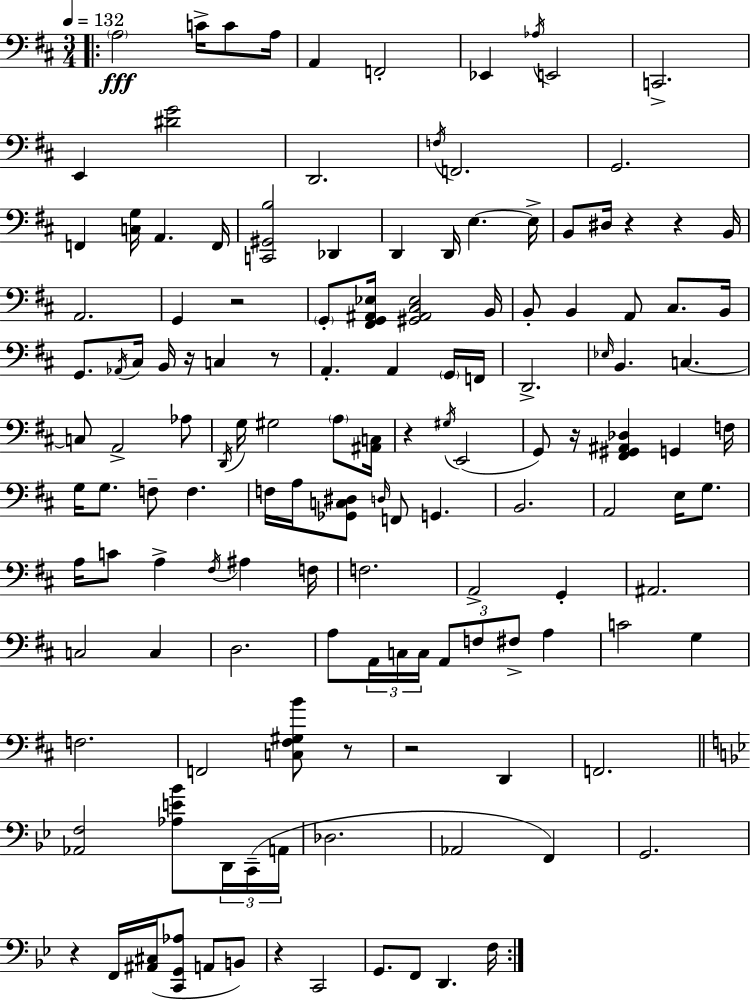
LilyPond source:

{
  \clef bass
  \numericTimeSignature
  \time 3/4
  \key d \major
  \tempo 4 = 132
  \repeat volta 2 { \bar ".|:" \parenthesize a2\fff c'16-> c'8 a16 | a,4 f,2-. | ees,4 \acciaccatura { aes16 } e,2 | c,2.-> | \break e,4 <dis' g'>2 | d,2. | \acciaccatura { f16 } f,2. | g,2. | \break f,4 <c g>16 a,4. f,16 | <c, gis, b>2 des,4 | d,4 d,16 e4.~ e16-> | b,8 dis16 r4 r4 b,16 | \break a,2. | g,4 r2 | \parenthesize g,8-. <fis, g, ais, ees>16 <gis, ais, cis ees>2 b,16 | b,8-. b,4 a,8 cis8. b,16 | \break g,8. \acciaccatura { aes,16 } cis16 b,16 r16 c4 r8 | a,4.-. a,4 \parenthesize g,16 f,16 | d,2.-> | \grace { ees16 } b,4. c4.~ | \break c8 a,2-> aes8 | \acciaccatura { d,16 } g16 gis2 \parenthesize a8 <ais, c>16 | r4 \acciaccatura { gis16 }( e,2 | g,8) r16 <fis, gis, ais, des>4 g,4 f16 | \break g16 g8. f8-- f4. | f16 a16 <ges, c dis>8 \grace { d16 } f,8 g,4. | b,2. | a,2 e16 g8. | \break a16 c'8 a4-> \acciaccatura { fis16 } ais4 f16 | f2. | a,2-> g,4-. | ais,2. | \break c2 c4 | d2. | a8 \tuplet 3/2 { a,16 c16 c16 } \tuplet 3/2 { a,8 f8 fis8-> } a4 | c'2 g4 | \break f2. | f,2 <c fis gis b'>8 r8 | r2 d,4 | f,2. | \break \bar "||" \break \key bes \major <aes, f>2 <aes e' bes'>8 \tuplet 3/2 { d,16 c,16--( a,16 } | des2. | aes,2 f,4) | g,2. | \break r4 f,16 <ais, cis>16( <c, g, aes>8 a,8 b,8) | r4 c,2 | g,8. f,8 d,4. f16 | }
}